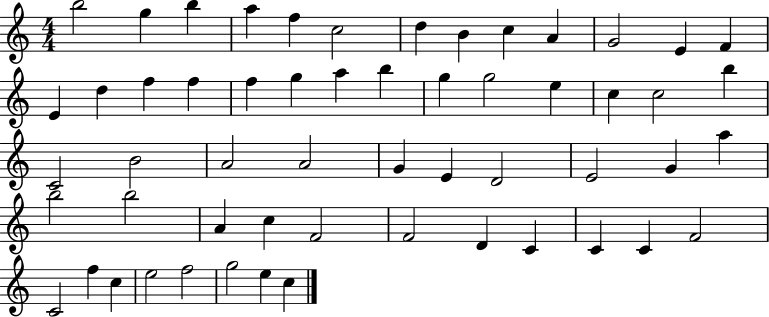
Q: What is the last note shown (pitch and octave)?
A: C5